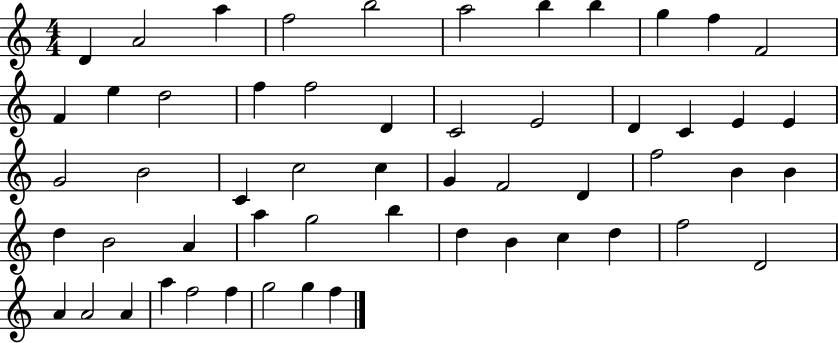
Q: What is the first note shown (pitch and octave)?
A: D4